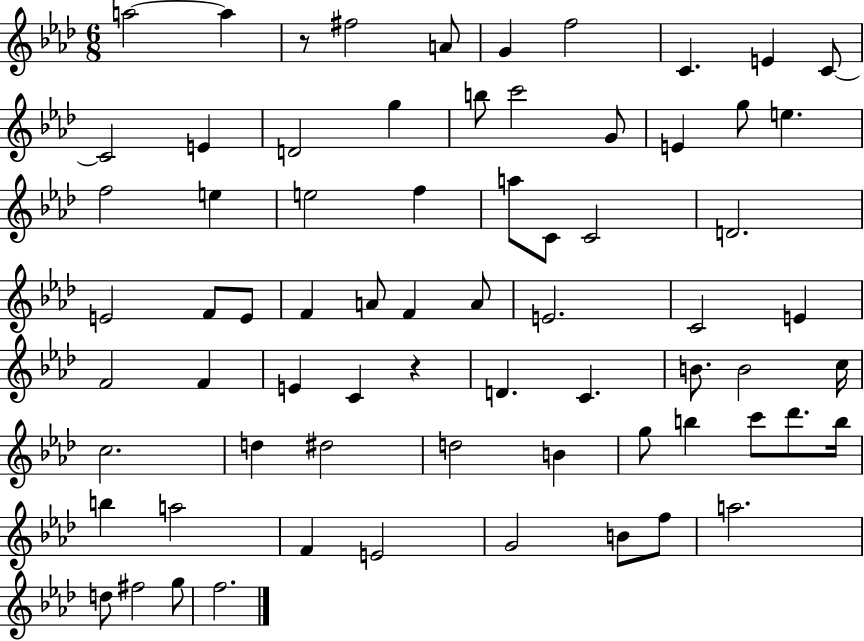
A5/h A5/q R/e F#5/h A4/e G4/q F5/h C4/q. E4/q C4/e C4/h E4/q D4/h G5/q B5/e C6/h G4/e E4/q G5/e E5/q. F5/h E5/q E5/h F5/q A5/e C4/e C4/h D4/h. E4/h F4/e E4/e F4/q A4/e F4/q A4/e E4/h. C4/h E4/q F4/h F4/q E4/q C4/q R/q D4/q. C4/q. B4/e. B4/h C5/s C5/h. D5/q D#5/h D5/h B4/q G5/e B5/q C6/e Db6/e. B5/s B5/q A5/h F4/q E4/h G4/h B4/e F5/e A5/h. D5/e F#5/h G5/e F5/h.